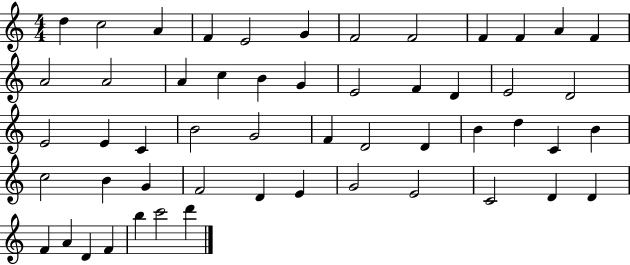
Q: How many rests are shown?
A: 0